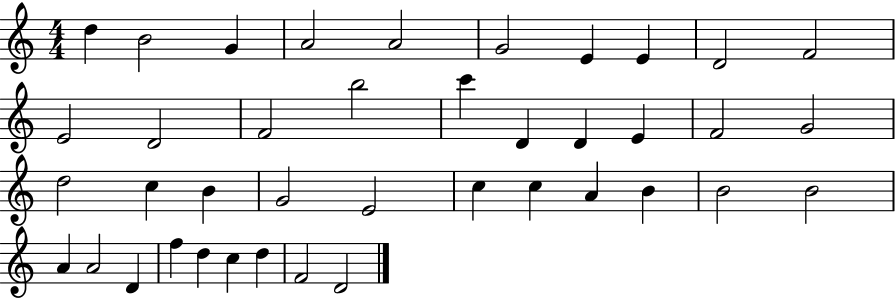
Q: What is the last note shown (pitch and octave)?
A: D4